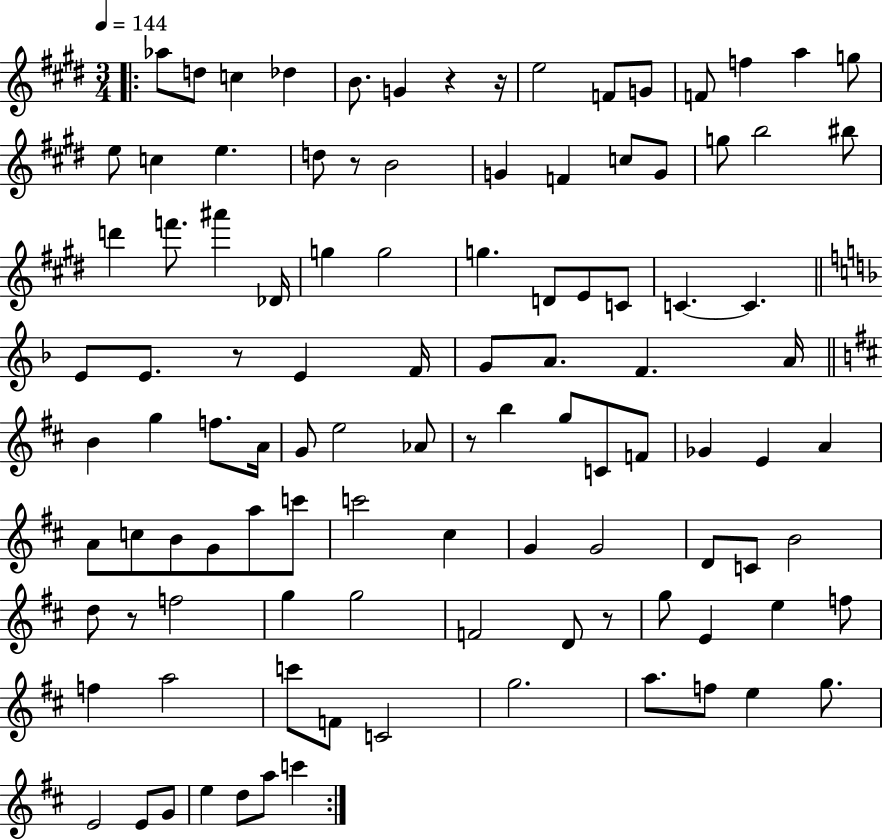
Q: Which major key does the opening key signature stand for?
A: E major